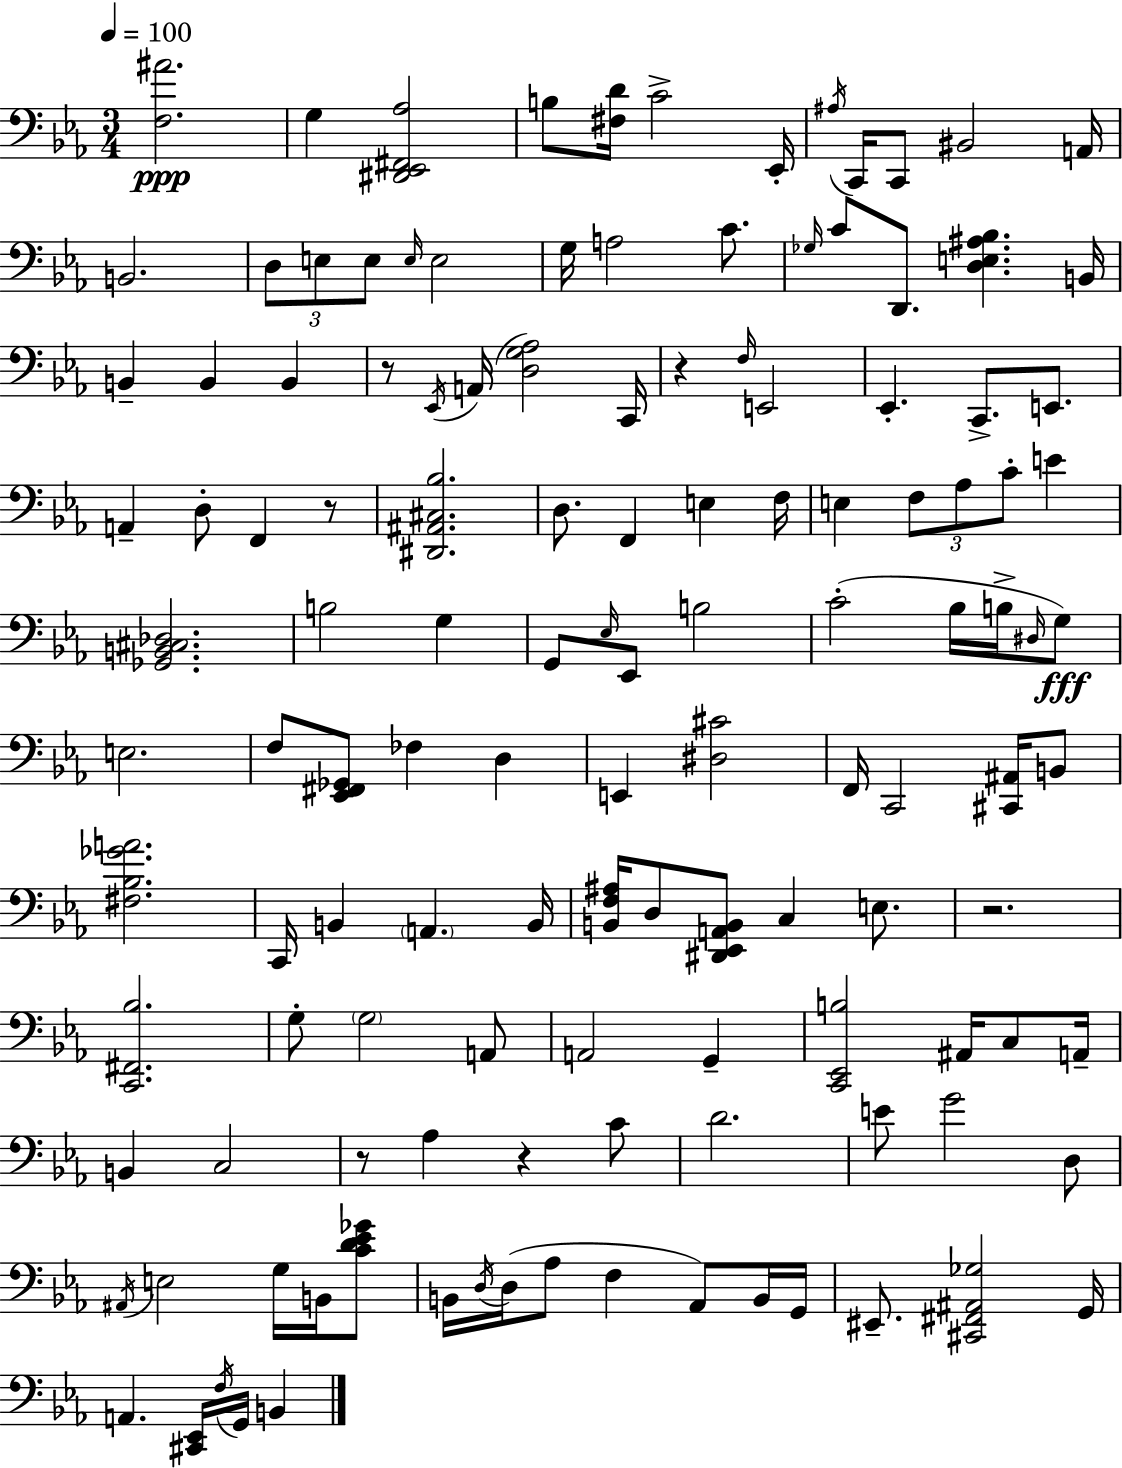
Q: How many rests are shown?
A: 6